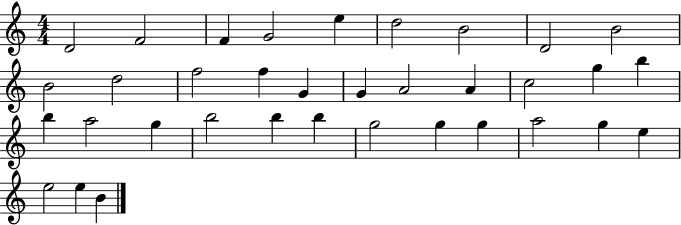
D4/h F4/h F4/q G4/h E5/q D5/h B4/h D4/h B4/h B4/h D5/h F5/h F5/q G4/q G4/q A4/h A4/q C5/h G5/q B5/q B5/q A5/h G5/q B5/h B5/q B5/q G5/h G5/q G5/q A5/h G5/q E5/q E5/h E5/q B4/q